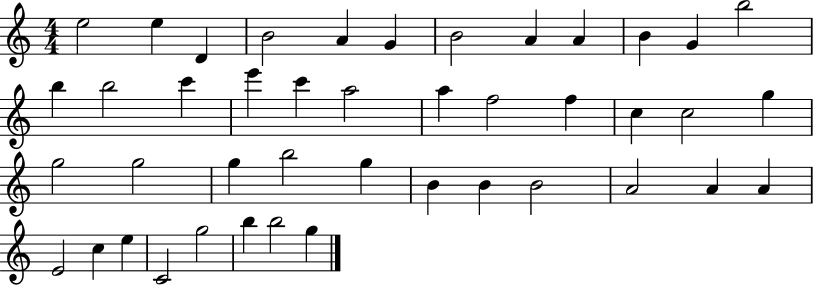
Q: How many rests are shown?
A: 0